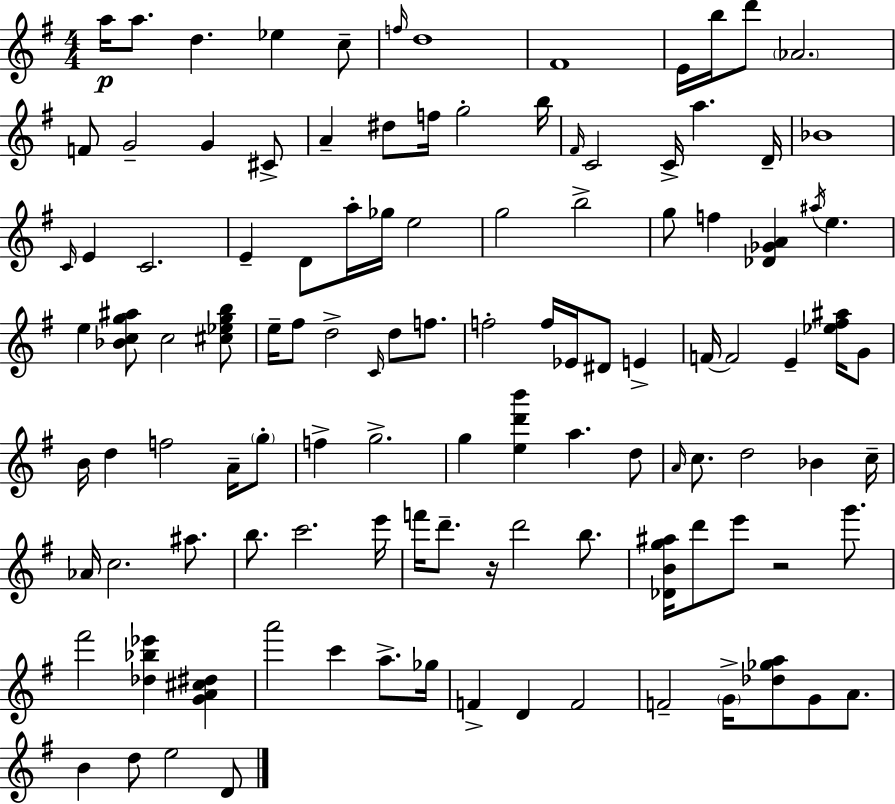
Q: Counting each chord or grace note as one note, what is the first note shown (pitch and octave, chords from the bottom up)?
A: A5